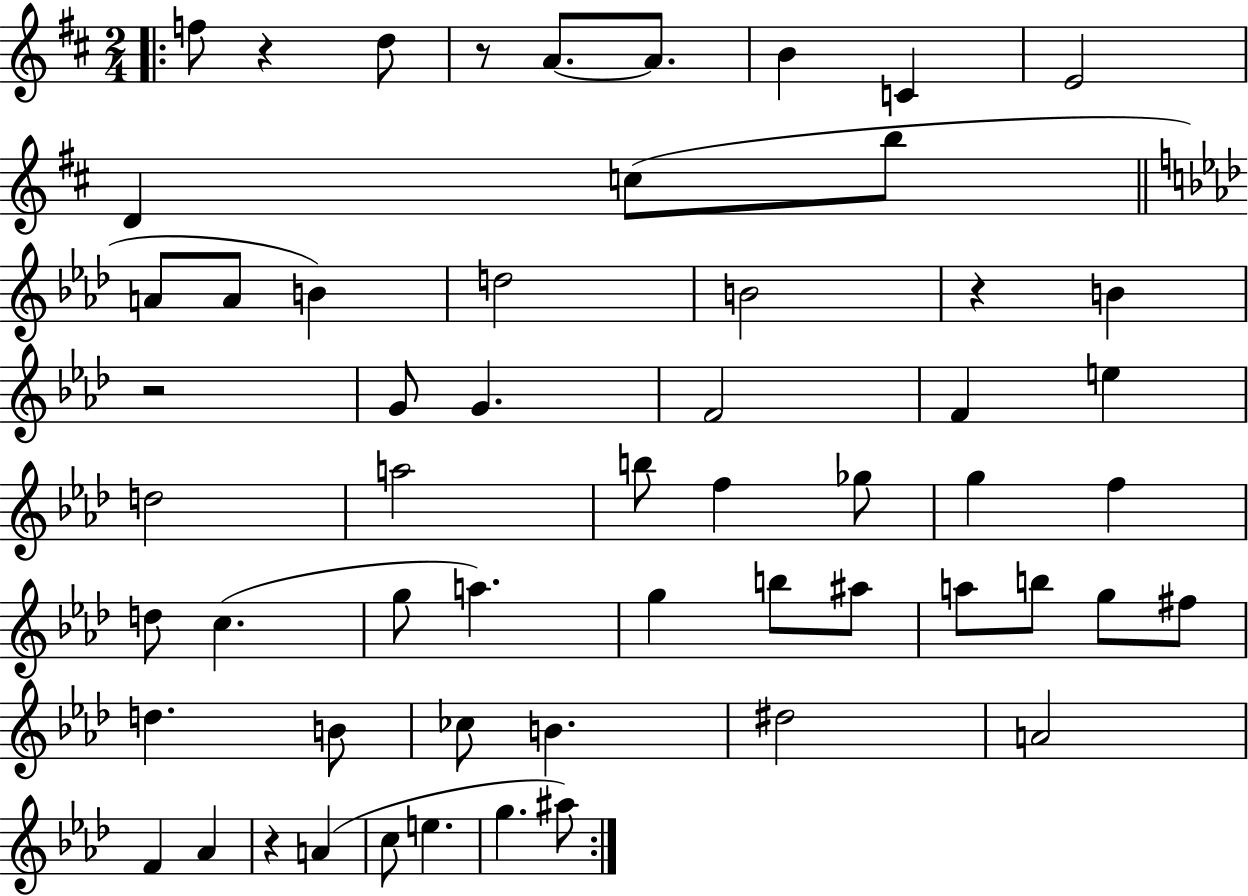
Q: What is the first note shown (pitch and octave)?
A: F5